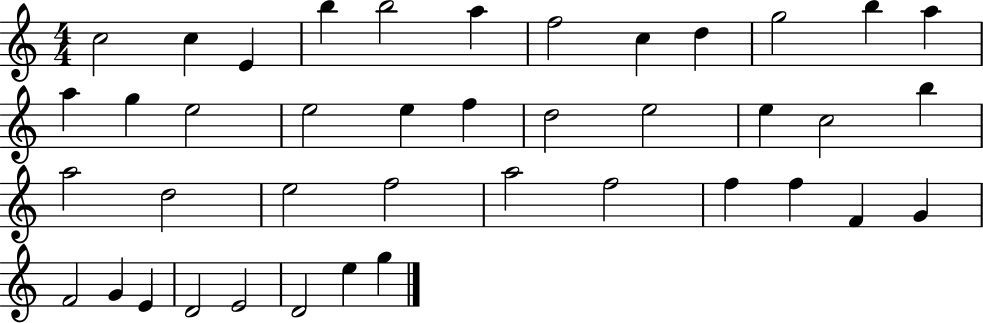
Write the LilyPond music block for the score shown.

{
  \clef treble
  \numericTimeSignature
  \time 4/4
  \key c \major
  c''2 c''4 e'4 | b''4 b''2 a''4 | f''2 c''4 d''4 | g''2 b''4 a''4 | \break a''4 g''4 e''2 | e''2 e''4 f''4 | d''2 e''2 | e''4 c''2 b''4 | \break a''2 d''2 | e''2 f''2 | a''2 f''2 | f''4 f''4 f'4 g'4 | \break f'2 g'4 e'4 | d'2 e'2 | d'2 e''4 g''4 | \bar "|."
}